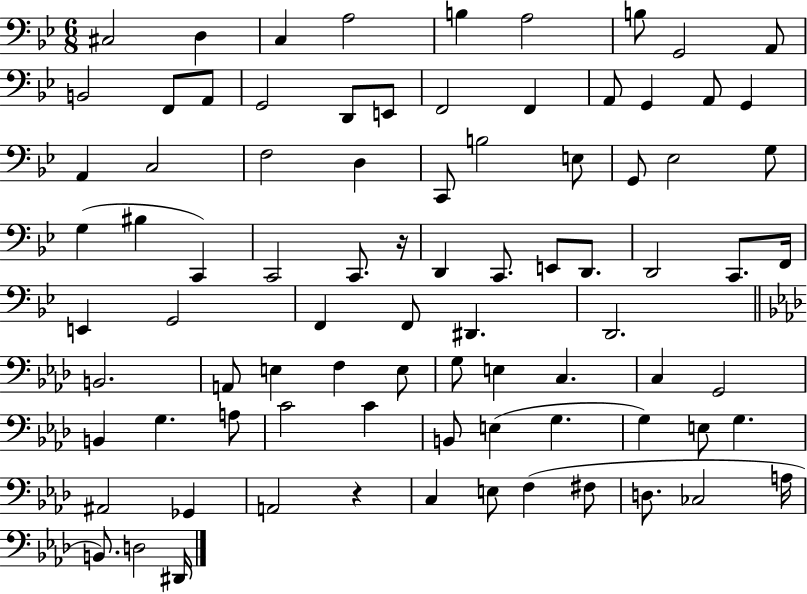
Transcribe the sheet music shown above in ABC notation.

X:1
T:
M:6/8
L:1/8
K:Bb clef=bass
^C,4 D,2 | C,2 A,4 | =B,2 A,4 | =B, G,,4 A,, |
=B,,4 F,, A,, | G,,4 D,, =E,, | F,,4 F,,2 | A,, G,,2 A,, G,,2 |
A,,2 C,4 | F,4 D,2 | C,, =B,4 =E, | G,, E,4 G, |
(G,2 ^B,2 C,,2) | C,,4 C,,3/2 z/2 | D,,2 C,,3/2 =E,, D,,3/2 | D,,4 C,,3/2 F,,/2 |
=E,,2 G,,4 | F,,2 F,, ^D,,3 | D,,6 ||
K:Ab clef=bass
=B,,6 | =A,, =E,2 F,2 =E, | G, =E,2 C,3 | C,2 G,,4 |
=B,,2 G,3 =A, | C4 C2 | =B,, (=E,2 G,3 | G,2) =E, G,3 |
^A,,4 _G,,2 | =A,,4 z2 | C,2 =E, (F,2 ^F, | =D,3/2 _C,4 =A,/2 |
=B,,3/2) =D,4 ^D,,/2 |]